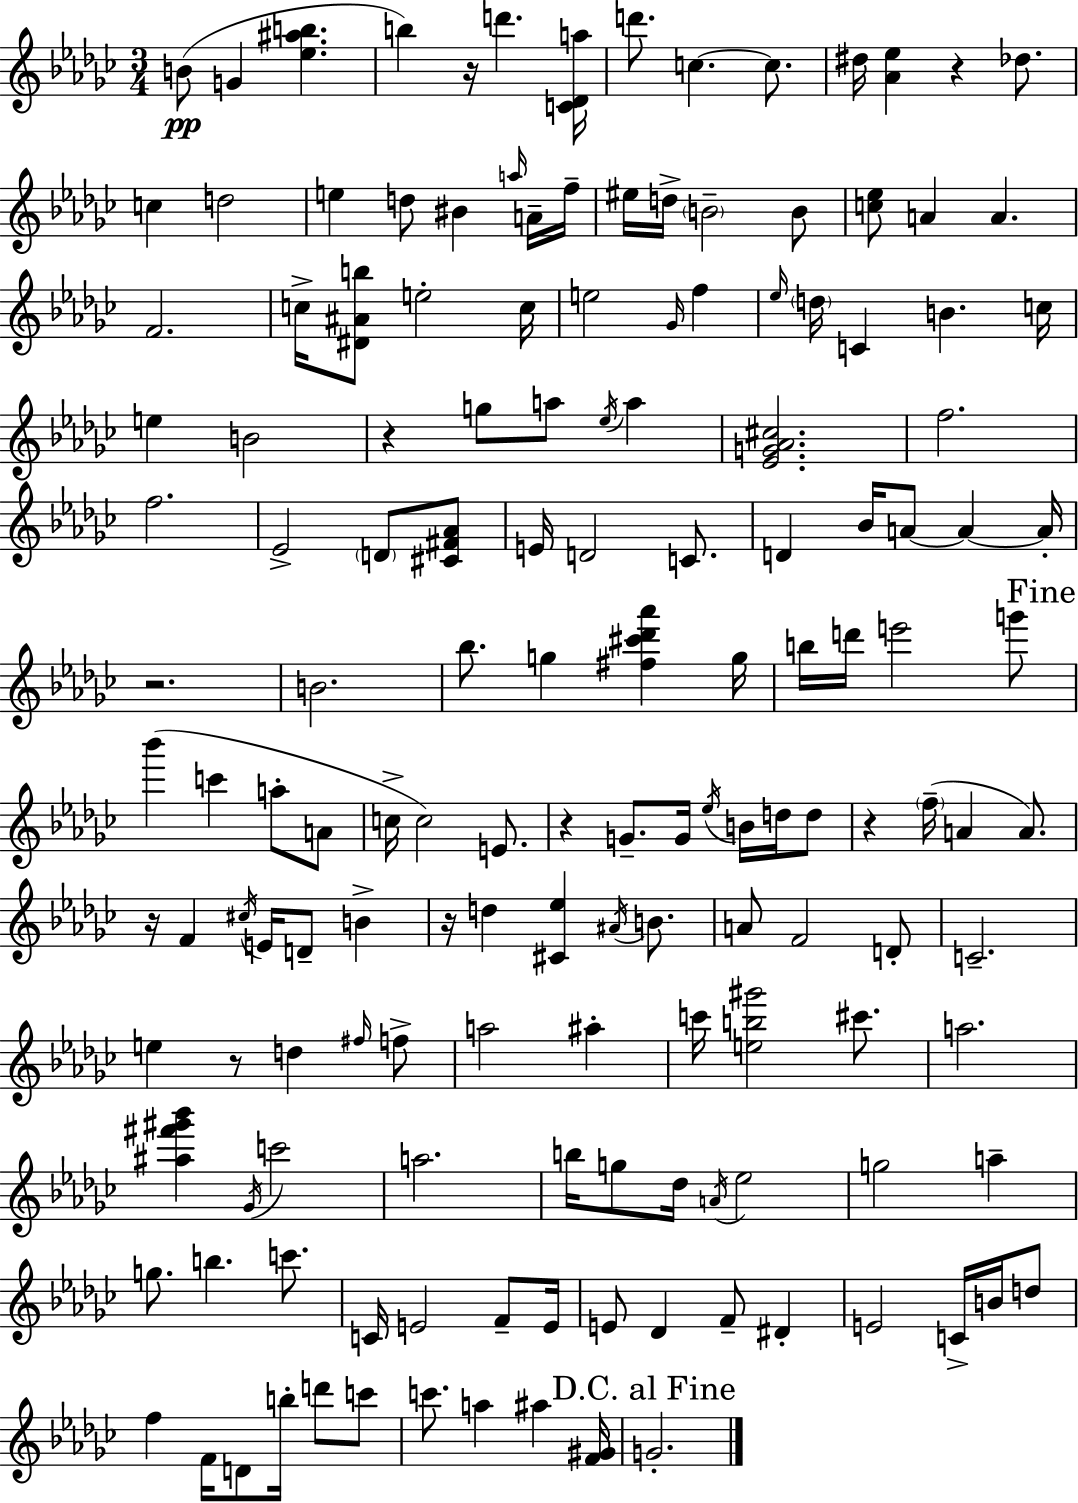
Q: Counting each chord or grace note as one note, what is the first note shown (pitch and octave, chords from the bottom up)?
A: B4